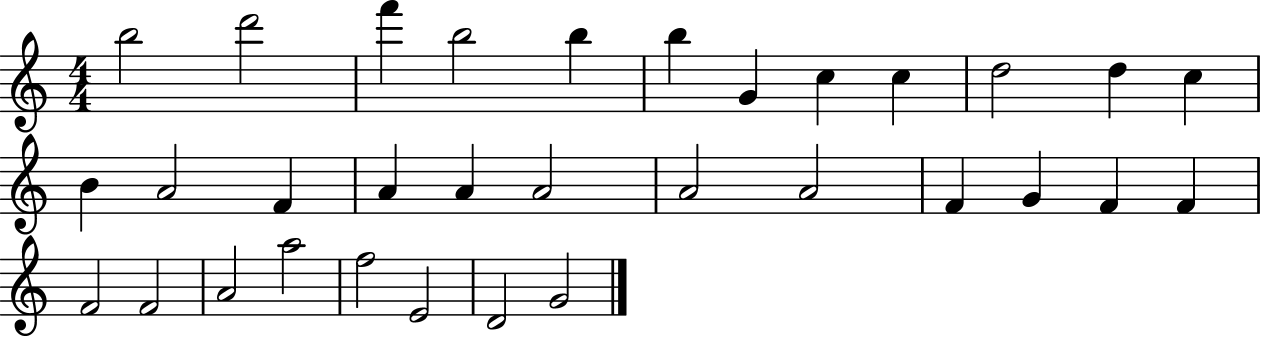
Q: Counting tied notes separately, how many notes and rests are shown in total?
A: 32